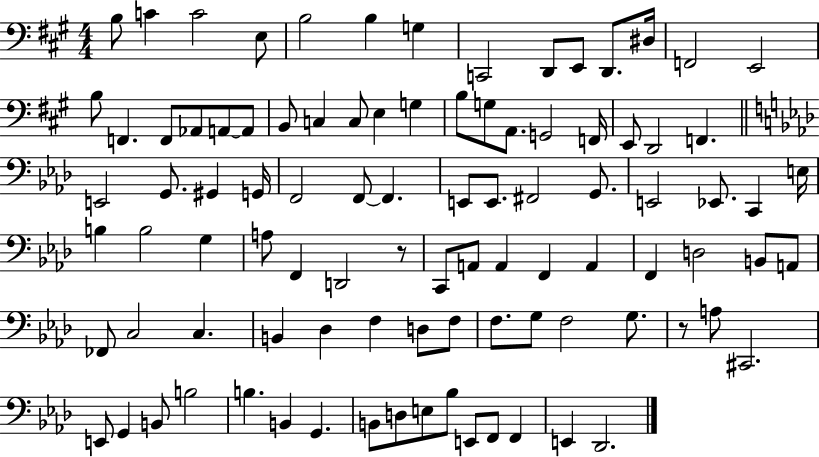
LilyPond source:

{
  \clef bass
  \numericTimeSignature
  \time 4/4
  \key a \major
  b8 c'4 c'2 e8 | b2 b4 g4 | c,2 d,8 e,8 d,8. dis16 | f,2 e,2 | \break b8 f,4. f,8 aes,8 a,8~ a,8 | b,8 c4 c8 e4 g4 | b8 g8 a,8. g,2 f,16 | e,8 d,2 f,4. | \break \bar "||" \break \key aes \major e,2 g,8. gis,4 g,16 | f,2 f,8~ f,4. | e,8 e,8. fis,2 g,8. | e,2 ees,8. c,4 e16 | \break b4 b2 g4 | a8 f,4 d,2 r8 | c,8 a,8 a,4 f,4 a,4 | f,4 d2 b,8 a,8 | \break fes,8 c2 c4. | b,4 des4 f4 d8 f8 | f8. g8 f2 g8. | r8 a8 cis,2. | \break e,8 g,4 b,8 b2 | b4. b,4 g,4. | b,8 d8 e8 bes8 e,8 f,8 f,4 | e,4 des,2. | \break \bar "|."
}